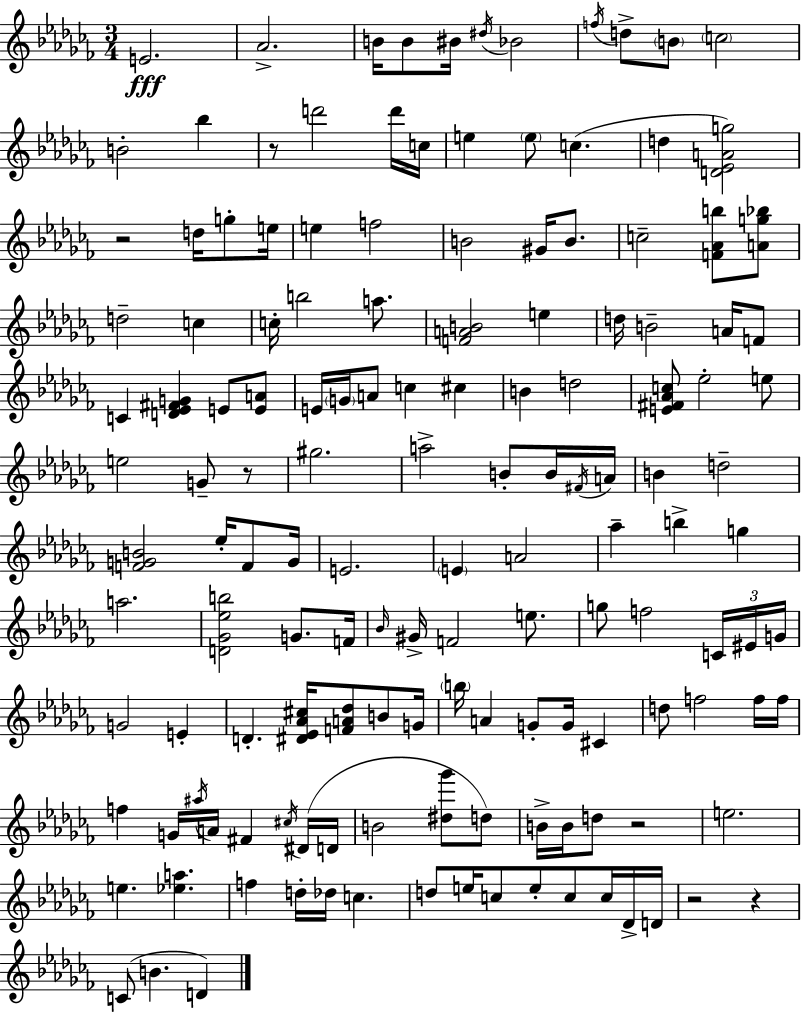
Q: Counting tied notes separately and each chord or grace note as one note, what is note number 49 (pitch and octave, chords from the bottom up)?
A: G4